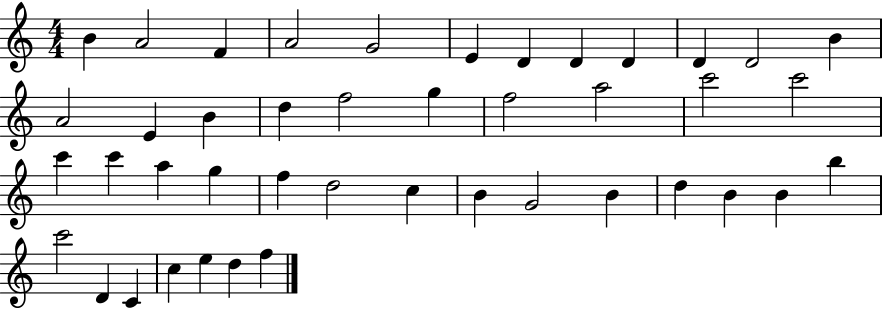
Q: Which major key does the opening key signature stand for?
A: C major